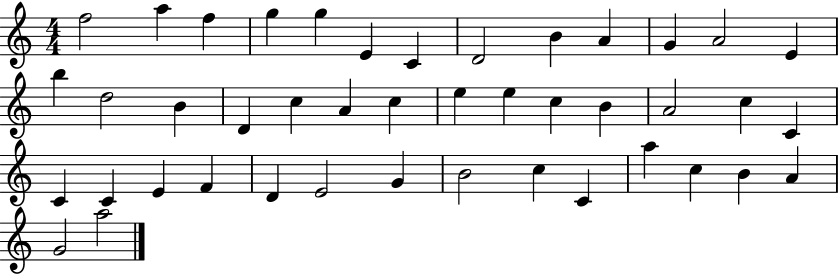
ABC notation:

X:1
T:
M:4/4
L:1/8
K:C
f4 a2 f2 | g2 g2 E2 C2 | D4 B2 A2 | G2 A4 E2 |
b2 d4 B2 | D2 c2 A2 c2 | e2 e2 c2 B2 | A4 c2 C2 |
C2 C2 E2 F2 | D2 E4 G2 | B4 c2 C2 | a2 c2 B2 A2 |
G4 a4 |]